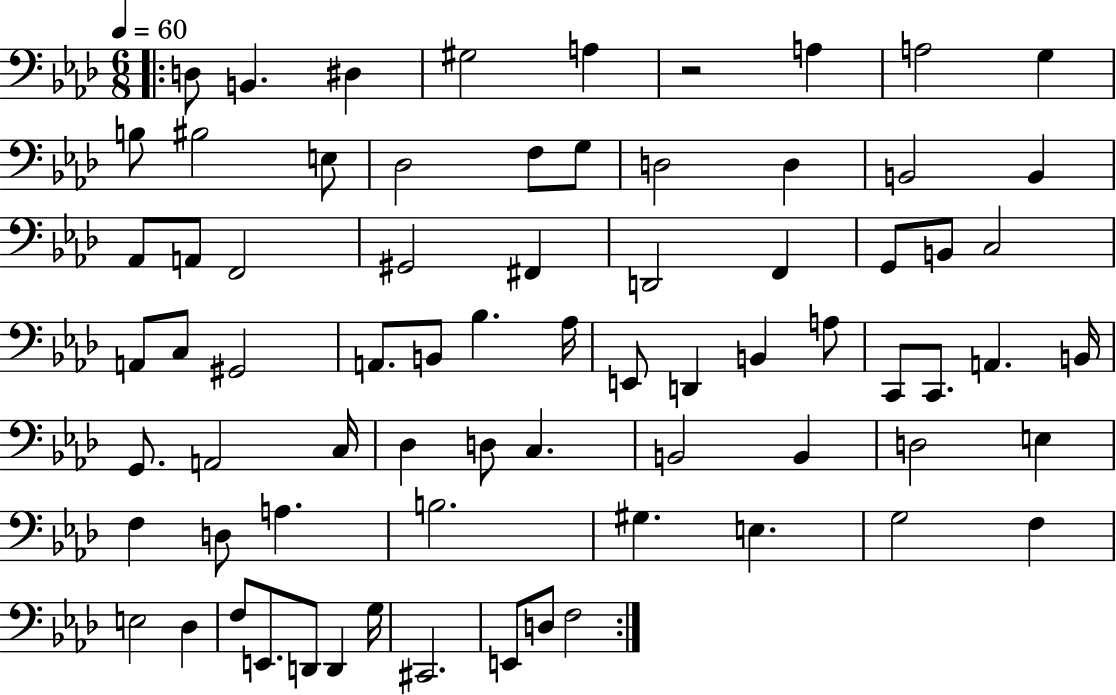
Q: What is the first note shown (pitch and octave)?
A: D3